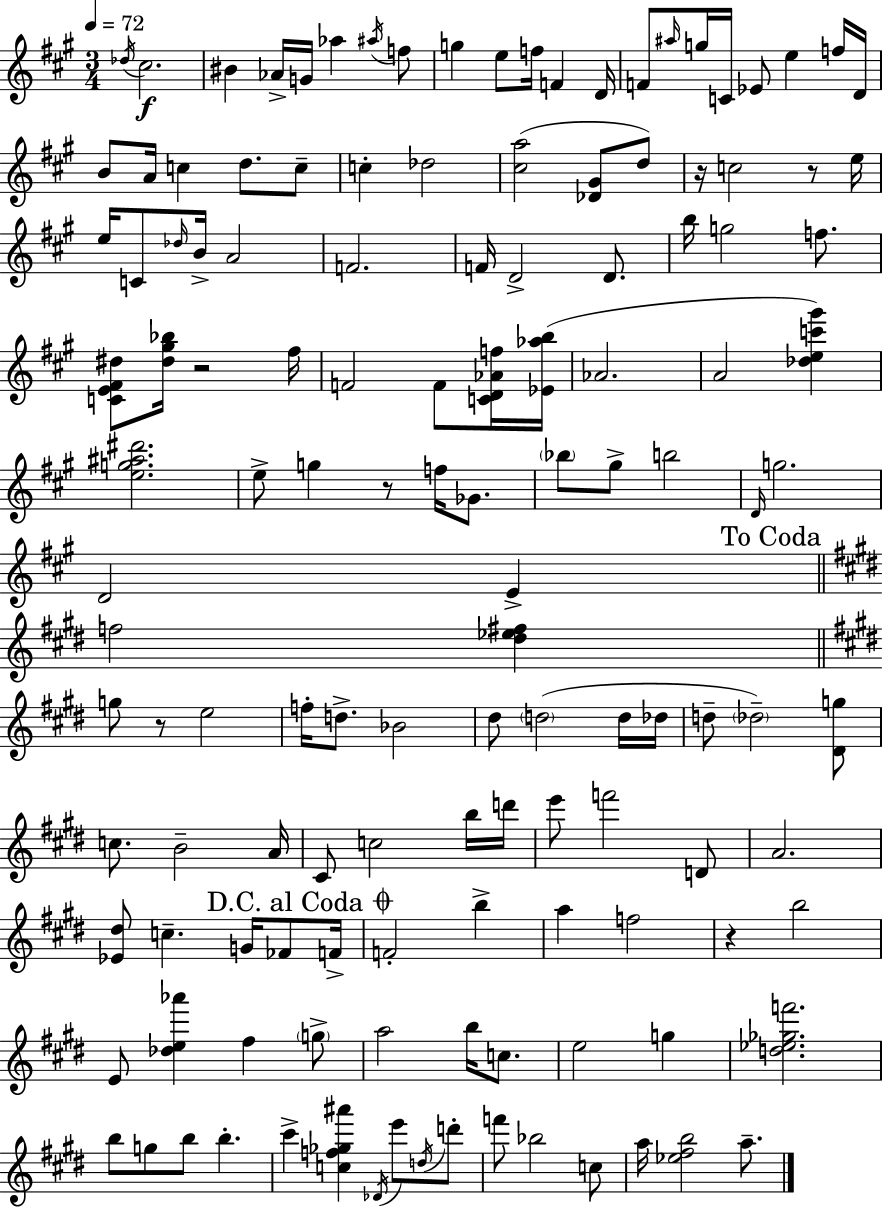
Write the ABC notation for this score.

X:1
T:
M:3/4
L:1/8
Q:1/4=72
K:A
{/_d/2} !f!c6 | ^B2 !accent!_A/2 =G/2 _a2 {/^a/2} =f | =g2 e =f/2 =F2 D/2 | =F {^a/2} =g/2 =C/2 _E =e2 =f/2 D/2 |
B A/2 =c2 d3/2 !tenuto!=c | .=c2 _d4 | ([ca]4 [_DG] =d) | z/2 =c4 z e/2 |
e/2 =C {_d/2} !accent!B/2 A4 | =F6 | =F/2 !accent!D4 D3/2 | b/2 =g4 =f3/2 |
[=CEF^d] [^dg_b]/2 z4 f/2 | =F4 =F [=CD_A=f]/2 ([_E_ab]/2 | _A6 | A4 [_de=c'g']2) |
[e=g^a^d']6 | !accent!e =g2 z =f/2 _G3/2 | _b !accent!g =b4 | {D/2} =g6 |
D4 !accent!E2 "^To Coda"||
K:E
=f4 [d_e^f]2 ||
K:E
=g z e4 | .=f/2 !accent!=d3/2 _B4 | d (=d4 =d/2 _d/2 | !tenuto!=d !tenuto!_d4) [^D=g] |
=c3/2 !tenuto!B4 A/2 | C =c4 b/2 =d'/2 | e' =f'4 =D | A6 |
[_Ed] !tenuto!=c3 =G/2 _F !accent!=F/2 "^D.C. al Coda"| !coda!.=F4 !accent!b2 | a2 =f4 | z2 b4 |
E [_de_a']2 f2 !accent!=g | a4 b/2 =c3/2 | e4 =g2 | [=d_e_g=f']6 |
b =g b .b3 | !accent!c'2 [=c=f_g^a']2 {/_D/2} e' {/=d/2} .=d' | =f' _b4 =c | a/2 [_efb]4 !tenuto!a3/2 |]